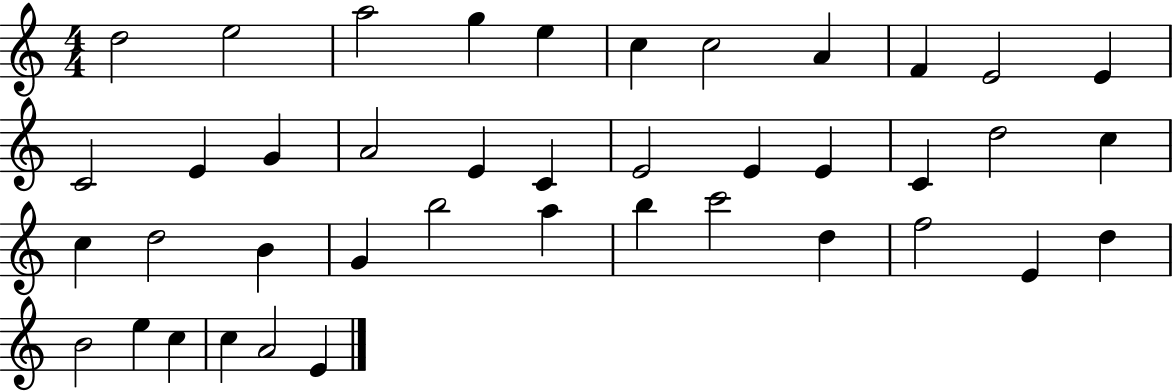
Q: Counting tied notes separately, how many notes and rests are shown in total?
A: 41